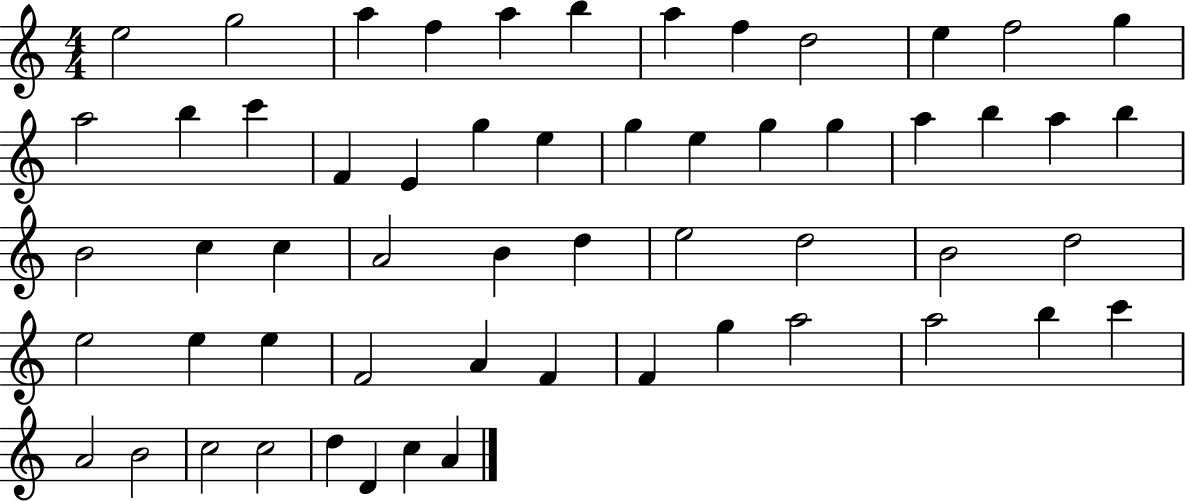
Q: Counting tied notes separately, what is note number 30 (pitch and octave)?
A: C5